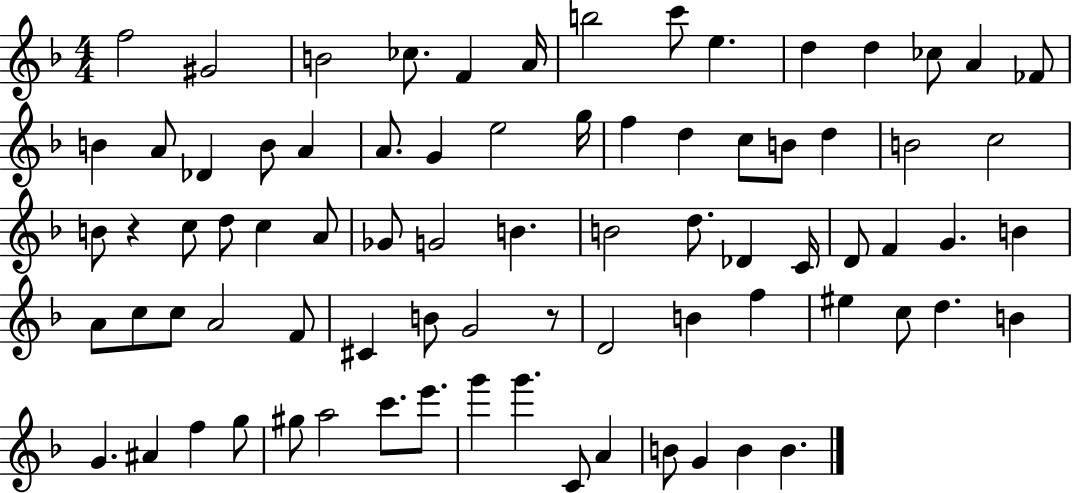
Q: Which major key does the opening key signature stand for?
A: F major